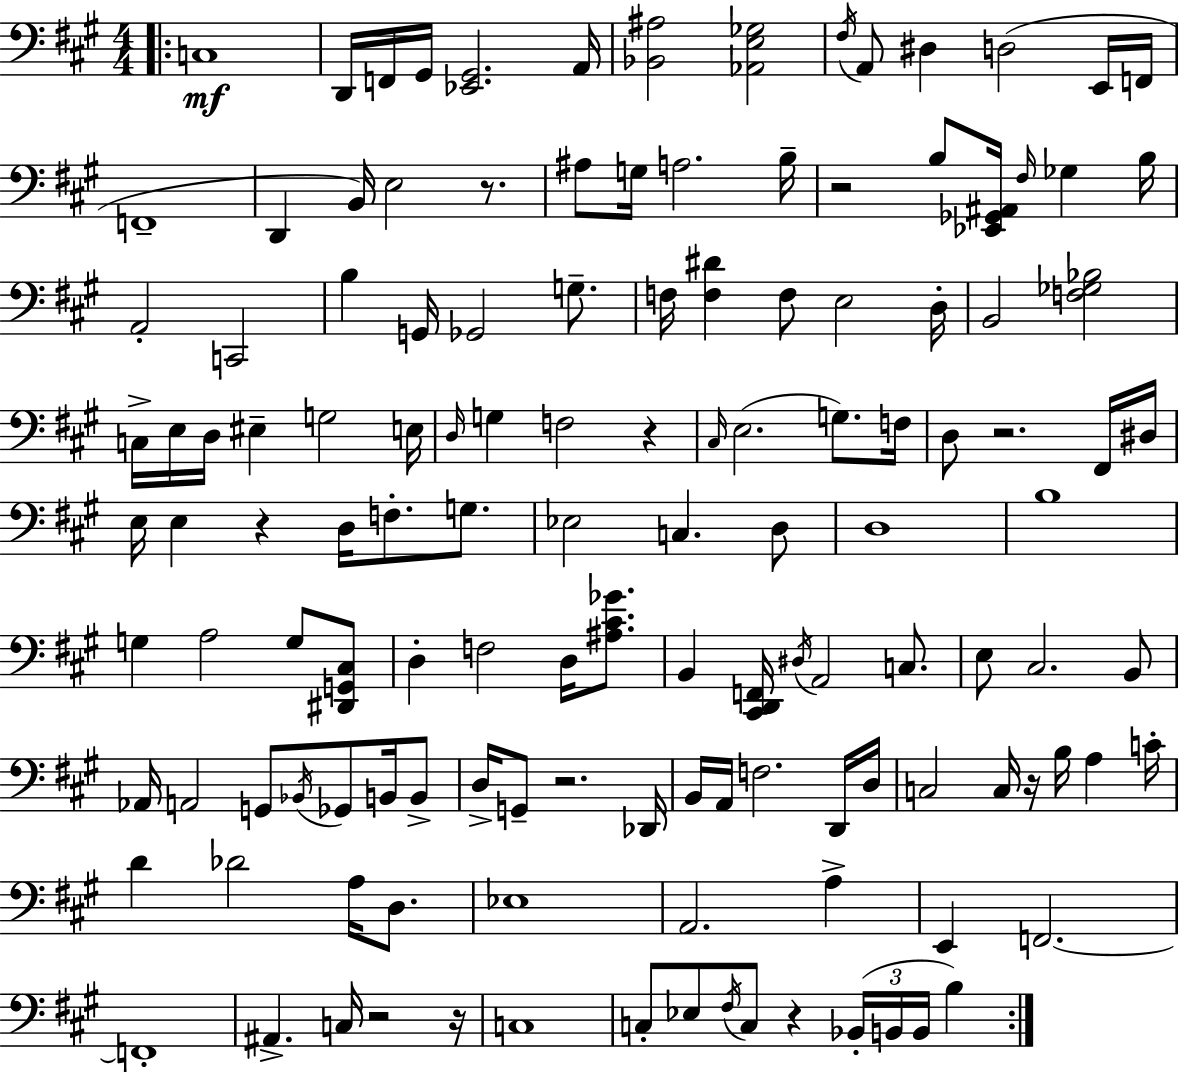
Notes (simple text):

C3/w D2/s F2/s G#2/s [Eb2,G#2]/h. A2/s [Bb2,A#3]/h [Ab2,E3,Gb3]/h {F#3/s} A2/e D#3/q D3/h E2/s F2/s F2/w D2/q B2/s E3/h R/e. A#3/e G3/s A3/h. B3/s R/h B3/e [Eb2,Gb2,A#2]/s {F#3/s} Gb3/q B3/s A2/h C2/h B3/q G2/s Gb2/h G3/e. F3/s [F3,D#4]/q F3/e E3/h D3/s B2/h [F3,Gb3,Bb3]/h C3/s E3/s D3/s E#3/q G3/h E3/s {D3/s} G3/q F3/h R/q {C#3/s} E3/h. G3/e. F3/s D3/e R/h. F#2/s D#3/s E3/s E3/q R/q D3/s F3/e. G3/e. Eb3/h C3/q. D3/e D3/w B3/w G3/q A3/h G3/e [D#2,G2,C#3]/e D3/q F3/h D3/s [A#3,C#4,Gb4]/e. B2/q [C#2,D2,F2]/s {D#3/s} A2/h C3/e. E3/e C#3/h. B2/e Ab2/s A2/h G2/e {Bb2/s} Gb2/e B2/s B2/e D3/s G2/e R/h. Db2/s B2/s A2/s F3/h. D2/s D3/s C3/h C3/s R/s B3/s A3/q C4/s D4/q Db4/h A3/s D3/e. Eb3/w A2/h. A3/q E2/q F2/h. F2/w A#2/q. C3/s R/h R/s C3/w C3/e Eb3/e {F#3/s} C3/e R/q 3(Bb2/s B2/s B2/s) B3/q